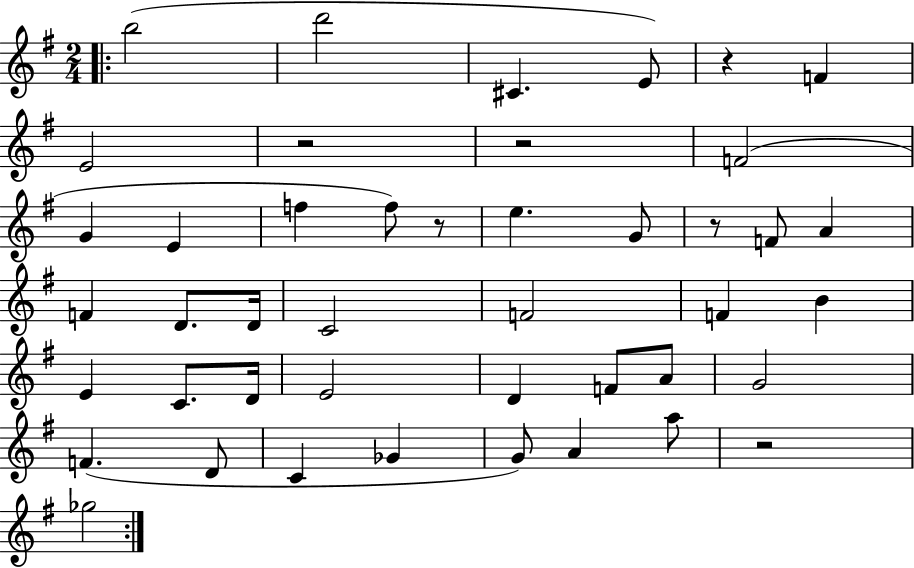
X:1
T:
M:2/4
L:1/8
K:G
|: (b4 | d'4 | ^C3 E) | z2 =F2 |
E4 | z4 | z4 | (=F4 |
G2 E2 | =f2 =f) z | e3 G | z =F A2 |
=F2 D3/2 D/2 | C4 | =F4 | =F2 B2 |
E2 C3/2 D/2 | E4 | D2 =F A | G4 |
(=F3 D | C2 _G2 | G) A2 a | z4 |
_g4 :|